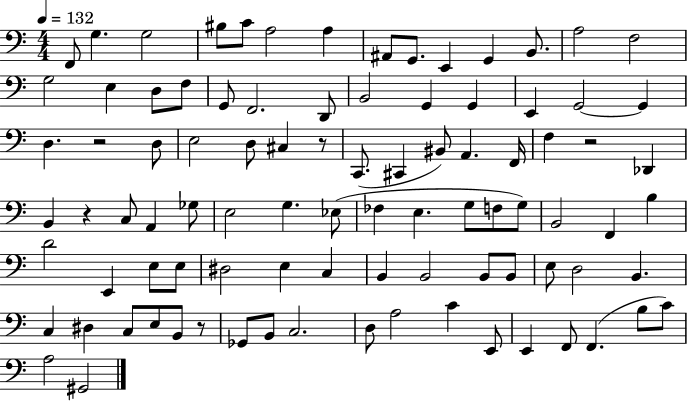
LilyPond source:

{
  \clef bass
  \numericTimeSignature
  \time 4/4
  \key c \major
  \tempo 4 = 132
  f,8 g4. g2 | bis8 c'8 a2 a4 | ais,8 g,8. e,4 g,4 b,8. | a2 f2 | \break g2 e4 d8 f8 | g,8 f,2. d,8 | b,2 g,4 g,4 | e,4 g,2~ g,4 | \break d4. r2 d8 | e2 d8 cis4 r8 | c,8.( cis,4 bis,8) a,4. f,16 | f4 r2 des,4 | \break b,4 r4 c8 a,4 ges8 | e2 g4. ees8( | fes4 e4. g8 f8 g8) | b,2 f,4 b4 | \break d'2 e,4 e8 e8 | dis2 e4 c4 | b,4 b,2 b,8 b,8 | e8 d2 b,4. | \break c4 dis4 c8 e8 b,8 r8 | ges,8 b,8 c2. | d8 a2 c'4 e,8 | e,4 f,8 f,4.( b8 c'8) | \break a2 gis,2 | \bar "|."
}